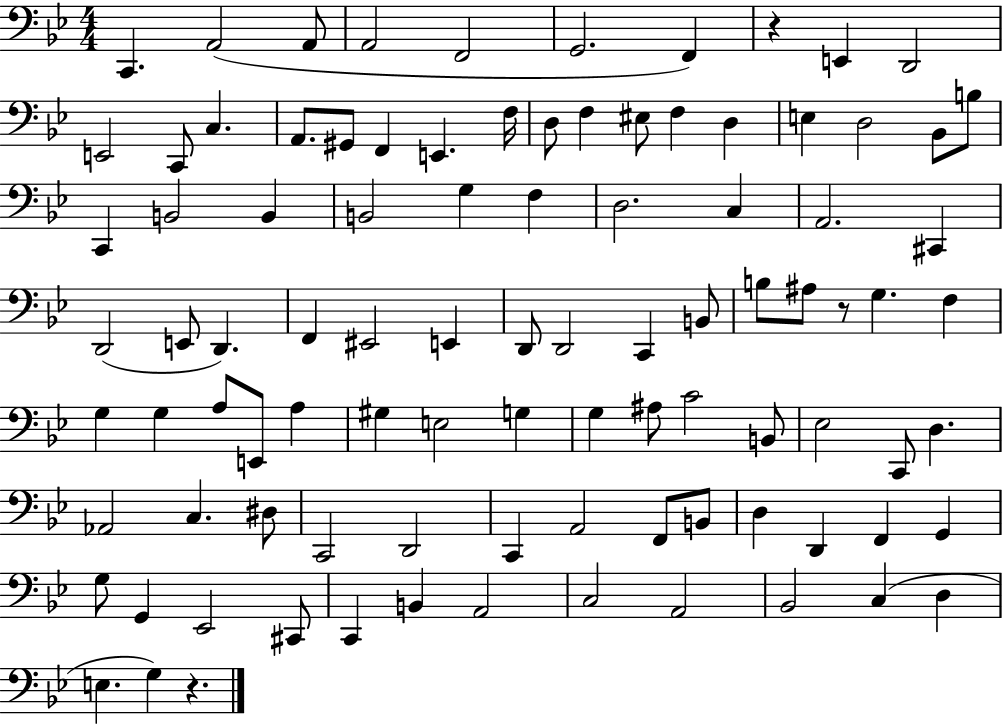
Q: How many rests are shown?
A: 3